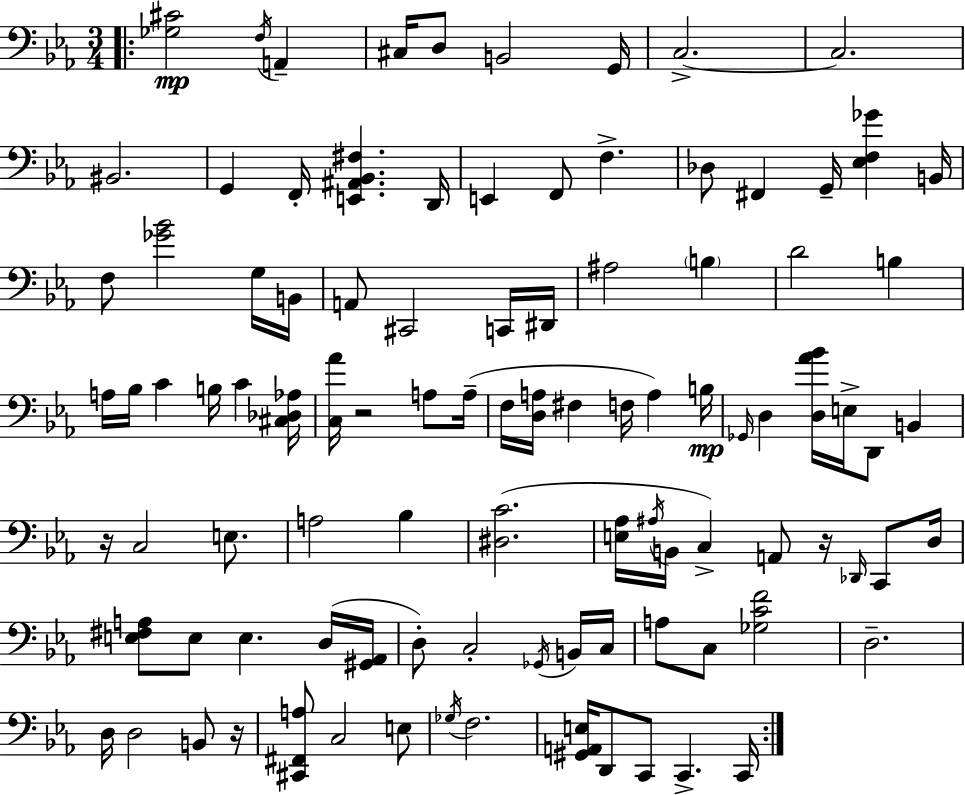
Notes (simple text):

[Gb3,C#4]/h {F3/s} A2/q C#3/s D3/e B2/h G2/s C3/h. C3/h. B#2/h. G2/q F2/s [E2,A#2,Bb2,F#3]/q. D2/s E2/q F2/e F3/q. Db3/e F#2/q G2/s [Eb3,F3,Gb4]/q B2/s F3/e [Gb4,Bb4]/h G3/s B2/s A2/e C#2/h C2/s D#2/s A#3/h B3/q D4/h B3/q A3/s Bb3/s C4/q B3/s C4/q [C#3,Db3,Ab3]/s [C3,Ab4]/s R/h A3/e A3/s F3/s [D3,A3]/s F#3/q F3/s A3/q B3/s {Gb2/s} D3/q [D3,Ab4,Bb4]/s E3/s D2/e B2/q R/s C3/h E3/e. A3/h Bb3/q [D#3,C4]/h. [E3,Ab3]/s {A#3/s} B2/s C3/q A2/e R/s {Db2/s} C2/e D3/s [E3,F#3,A3]/e E3/e E3/q. D3/s [G#2,Ab2]/s D3/e C3/h {Gb2/s} B2/s C3/s A3/e C3/e [Gb3,C4,F4]/h D3/h. D3/s D3/h B2/e R/s [C#2,F#2,A3]/e C3/h E3/e {Gb3/s} F3/h. [G#2,A2,E3]/s D2/e C2/e C2/q. C2/s